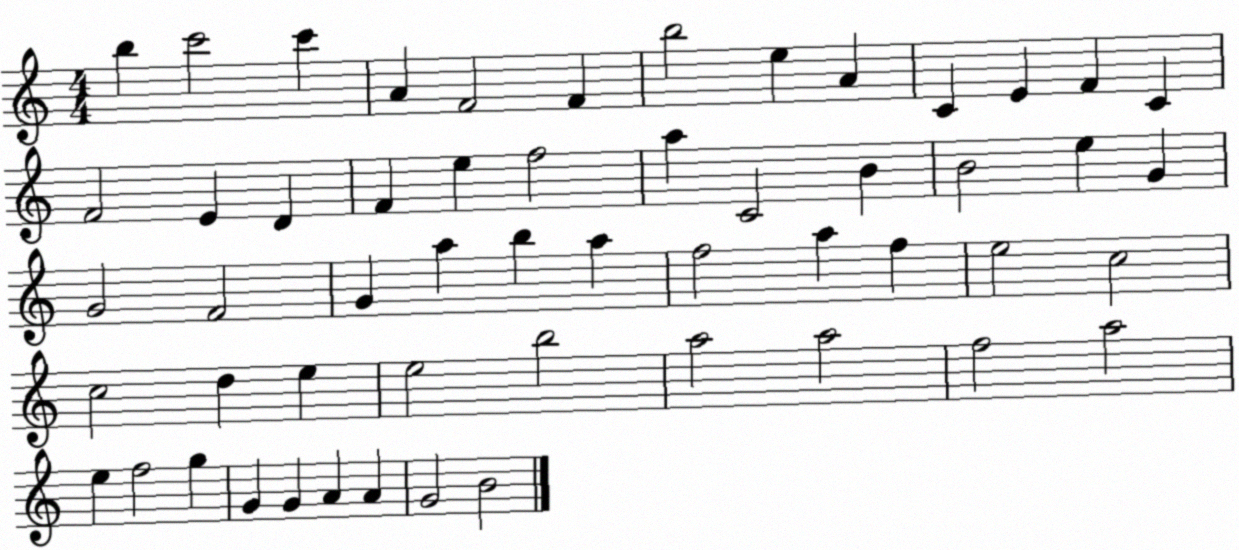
X:1
T:
M:4/4
L:1/8
K:C
b2 c'4 c'2 | A2 F4 F2 | b4 e2 A2 | C2 E2 F2 C2 |
F4 E2 D2 | F2 e2 f4 | a2 C4 B2 | B4 e2 G2 |
G4 F4 | G2 a2 b2 a2 | f4 a2 f2 | e4 c4 |
c4 d2 e2 | e4 b4 | a4 a4 | f4 a4 |
e2 f4 g2 | G2 G2 A2 A2 | G4 B4 |]